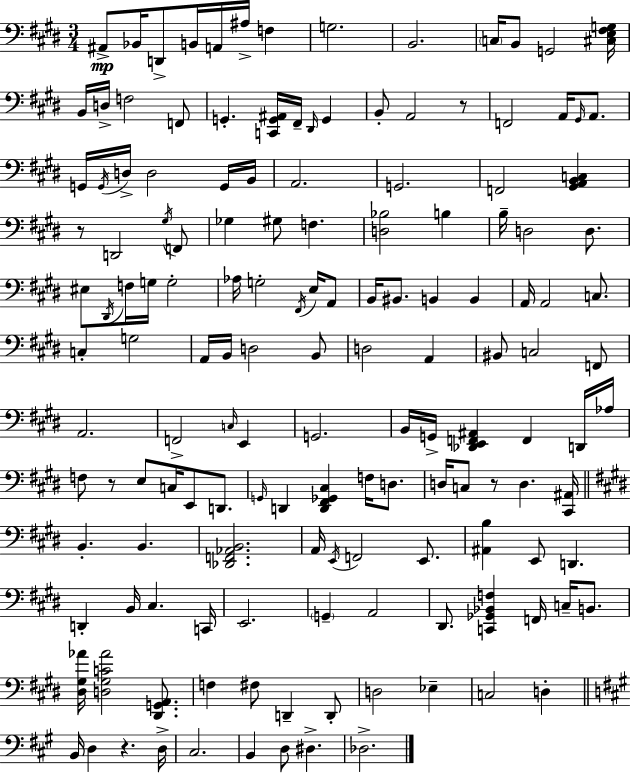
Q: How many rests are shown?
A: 5